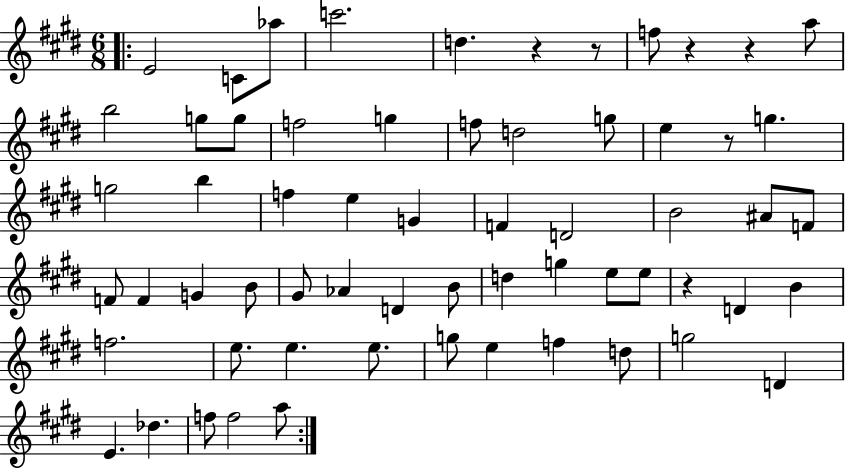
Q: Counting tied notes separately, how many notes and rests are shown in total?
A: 62